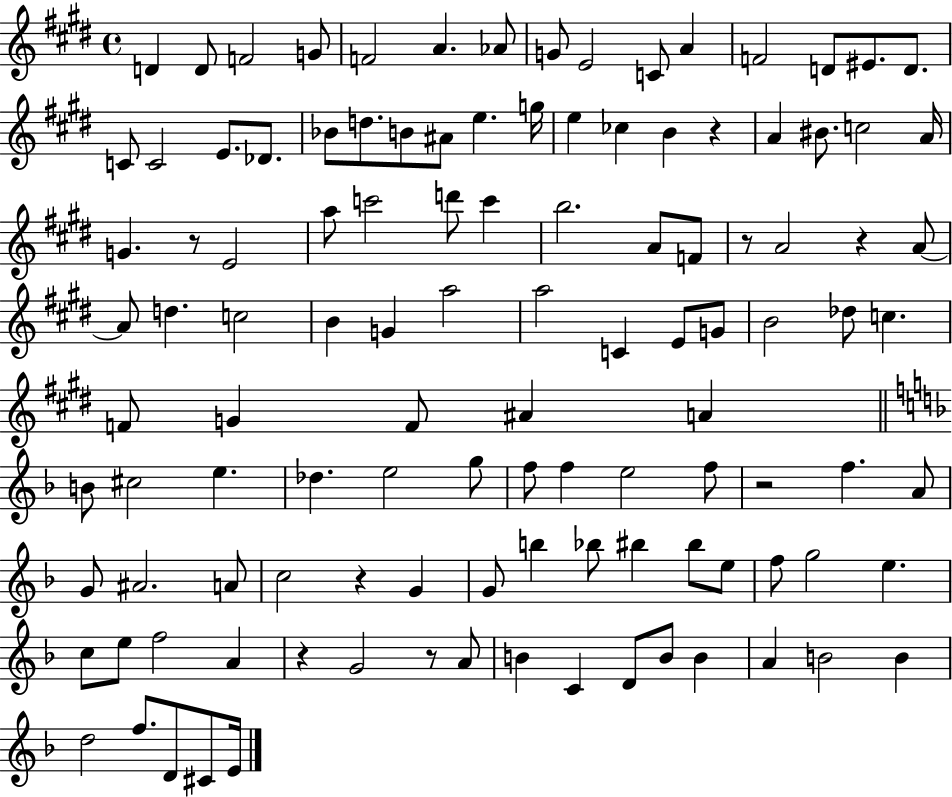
X:1
T:
M:C
L:1/8
K:E
=D2 =D =F4 =G | =F4 A3 _A | =G E4 =C A2 | =F4 =D ^E3/2 =D3/2 |
=C =C4 E3/2 _D3/2 | _B =d3/2 =B ^A e3 =g/2 | e2 _c2 B2 z2 | A2 ^B3/2 =c4 A/2 |
=G3 z E4 | a =c'4 =d' =c'2 | b6 A =F | z A4 z2 A- |
A =d3 =c4 | B2 =G2 a4 | a4 =C2 E =G | B4 _d =c3 |
=F =G2 =F ^A2 =A2 ||
K:Dm
=B ^c4 e3 | _d3 e4 g | f f2 e4 f | z4 f3 A |
G ^A6 =A | c4 z2 G2 | G =b2 _b ^b2 ^b e | f g4 e3 |
c e f4 A2 | z2 G4 z A | =B2 C2 D =B =B2 | A2 =B4 =B2 |
d4 f3/2 D ^C E/2 |]